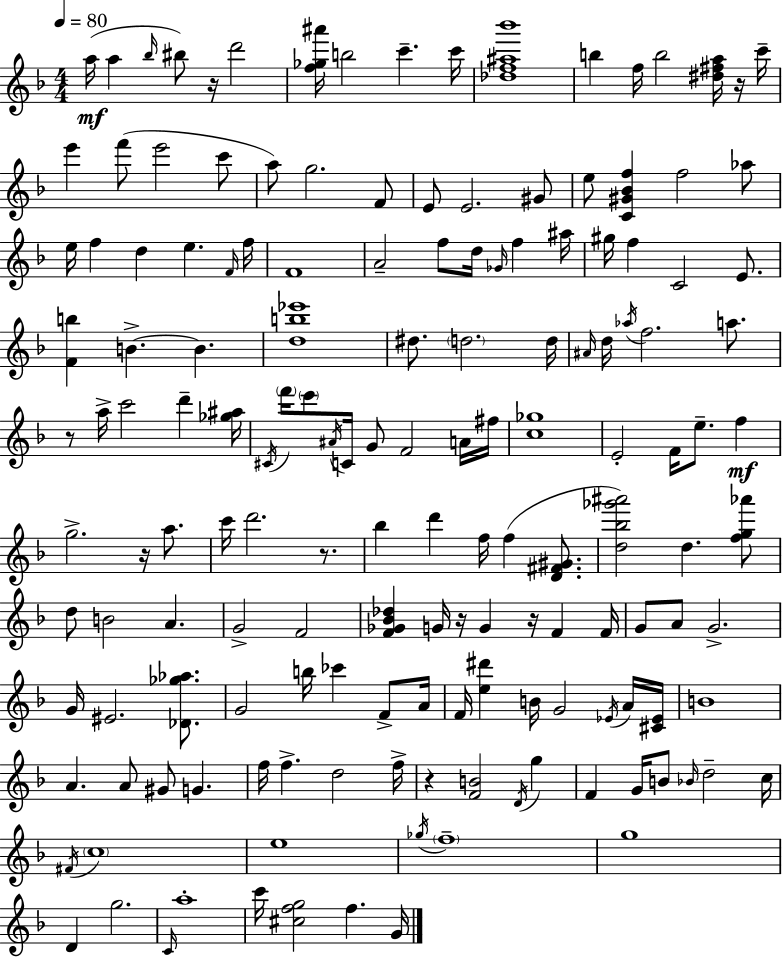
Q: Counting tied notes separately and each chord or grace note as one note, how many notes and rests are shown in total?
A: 156